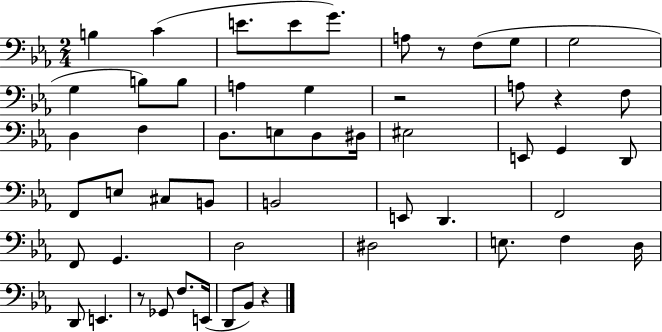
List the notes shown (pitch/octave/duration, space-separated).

B3/q C4/q E4/e. E4/e G4/e. A3/e R/e F3/e G3/e G3/h G3/q B3/e B3/e A3/q G3/q R/h A3/e R/q F3/e D3/q F3/q D3/e. E3/e D3/e D#3/s E#3/h E2/e G2/q D2/e F2/e E3/e C#3/e B2/e B2/h E2/e D2/q. F2/h F2/e G2/q. D3/h D#3/h E3/e. F3/q D3/s D2/e E2/q. R/e Gb2/e F3/e. E2/s D2/e Bb2/e R/q